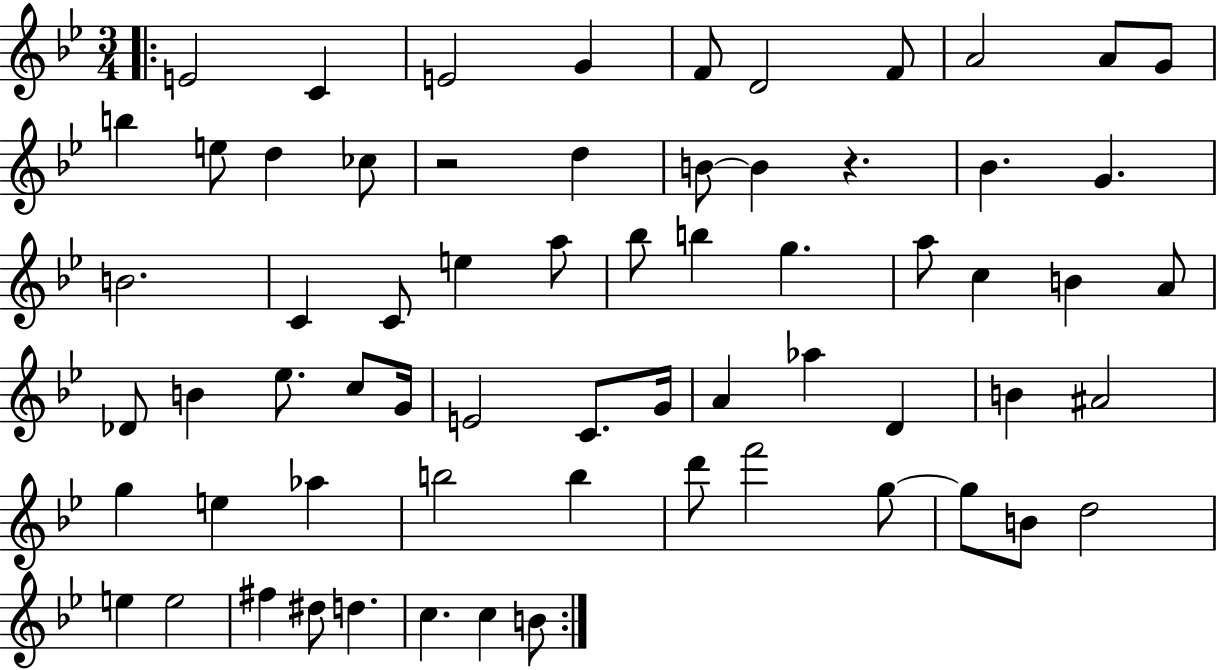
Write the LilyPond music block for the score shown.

{
  \clef treble
  \numericTimeSignature
  \time 3/4
  \key bes \major
  \repeat volta 2 { \bar ".|:" e'2 c'4 | e'2 g'4 | f'8 d'2 f'8 | a'2 a'8 g'8 | \break b''4 e''8 d''4 ces''8 | r2 d''4 | b'8~ b'4 r4. | bes'4. g'4. | \break b'2. | c'4 c'8 e''4 a''8 | bes''8 b''4 g''4. | a''8 c''4 b'4 a'8 | \break des'8 b'4 ees''8. c''8 g'16 | e'2 c'8. g'16 | a'4 aes''4 d'4 | b'4 ais'2 | \break g''4 e''4 aes''4 | b''2 b''4 | d'''8 f'''2 g''8~ | g''8 b'8 d''2 | \break e''4 e''2 | fis''4 dis''8 d''4. | c''4. c''4 b'8 | }
}